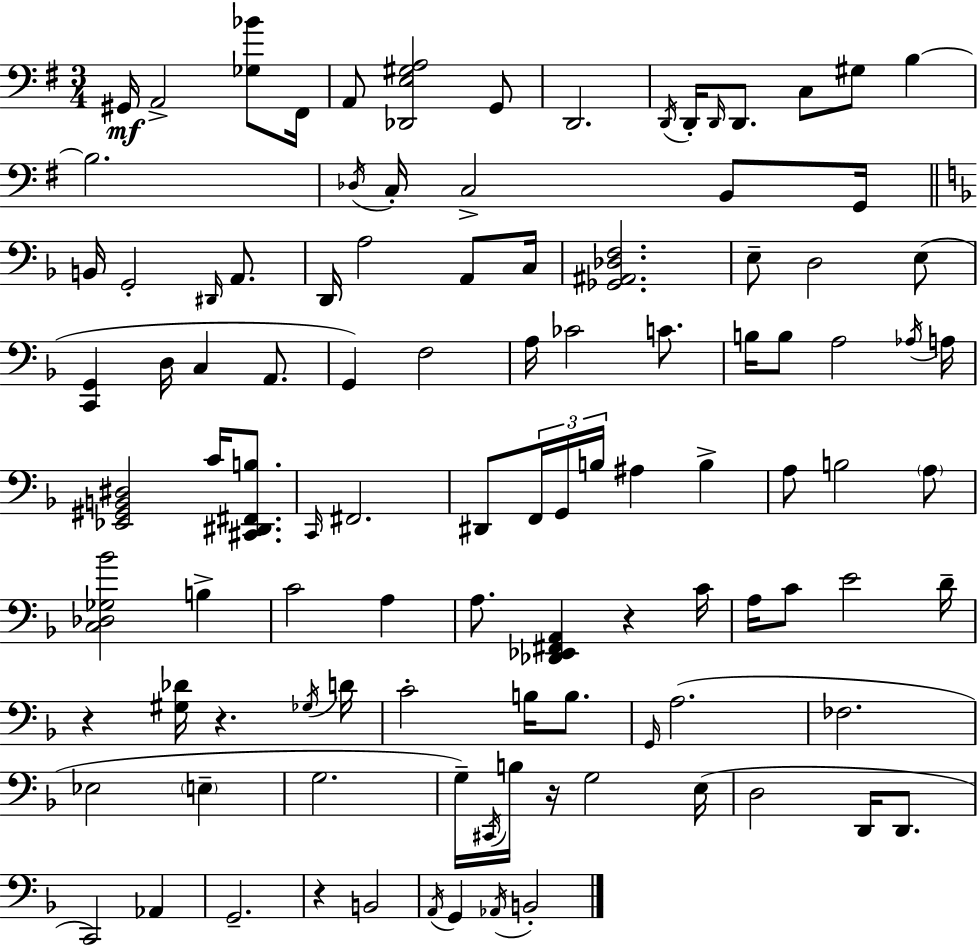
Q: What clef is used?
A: bass